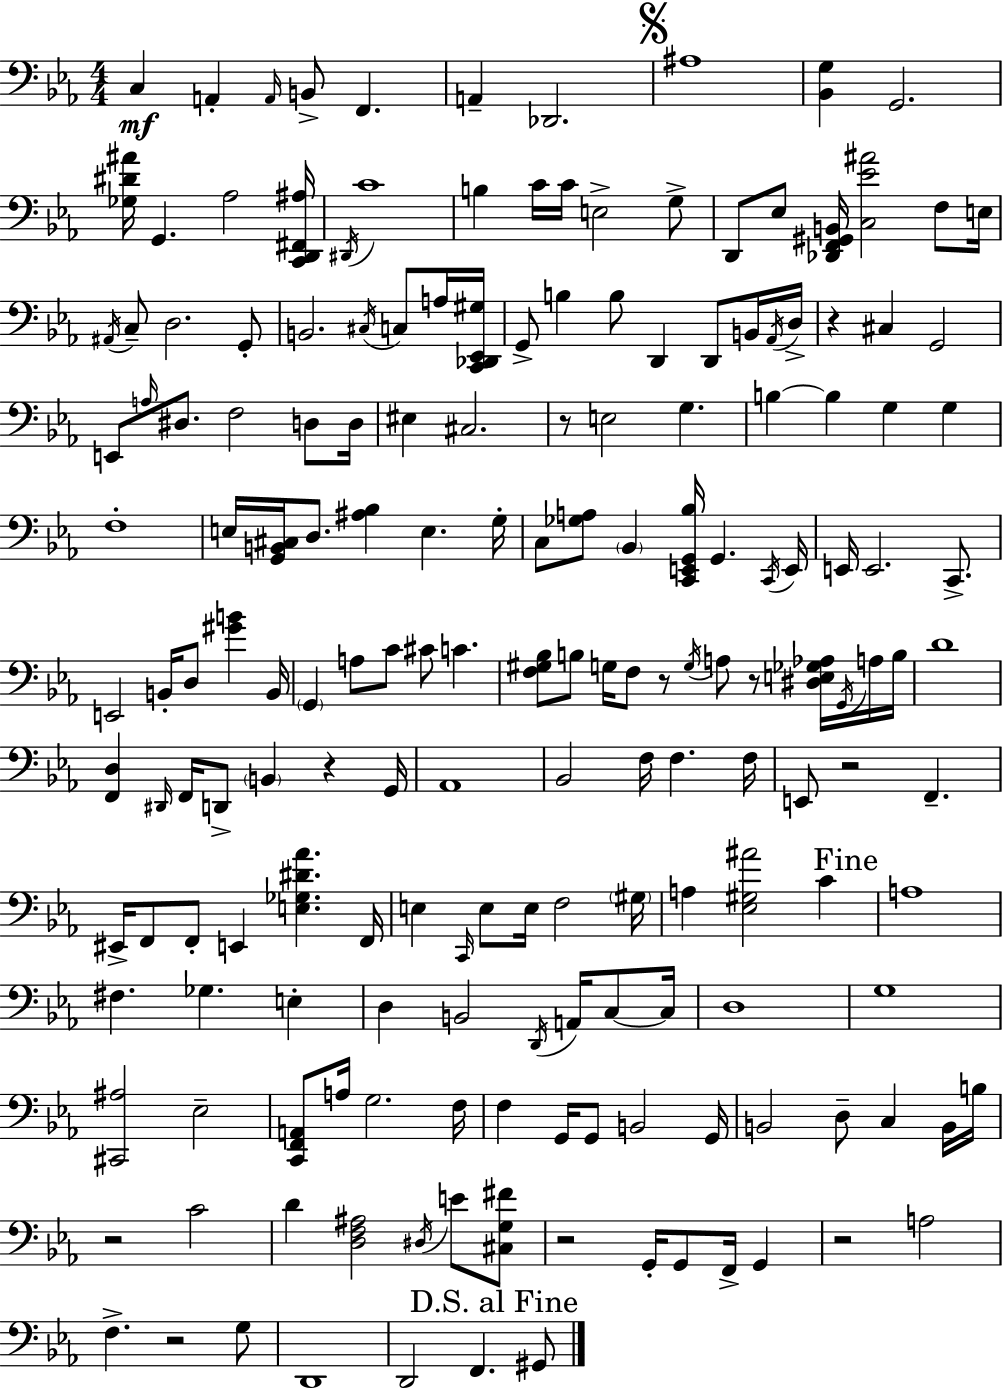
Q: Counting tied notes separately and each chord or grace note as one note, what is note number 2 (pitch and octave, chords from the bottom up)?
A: A2